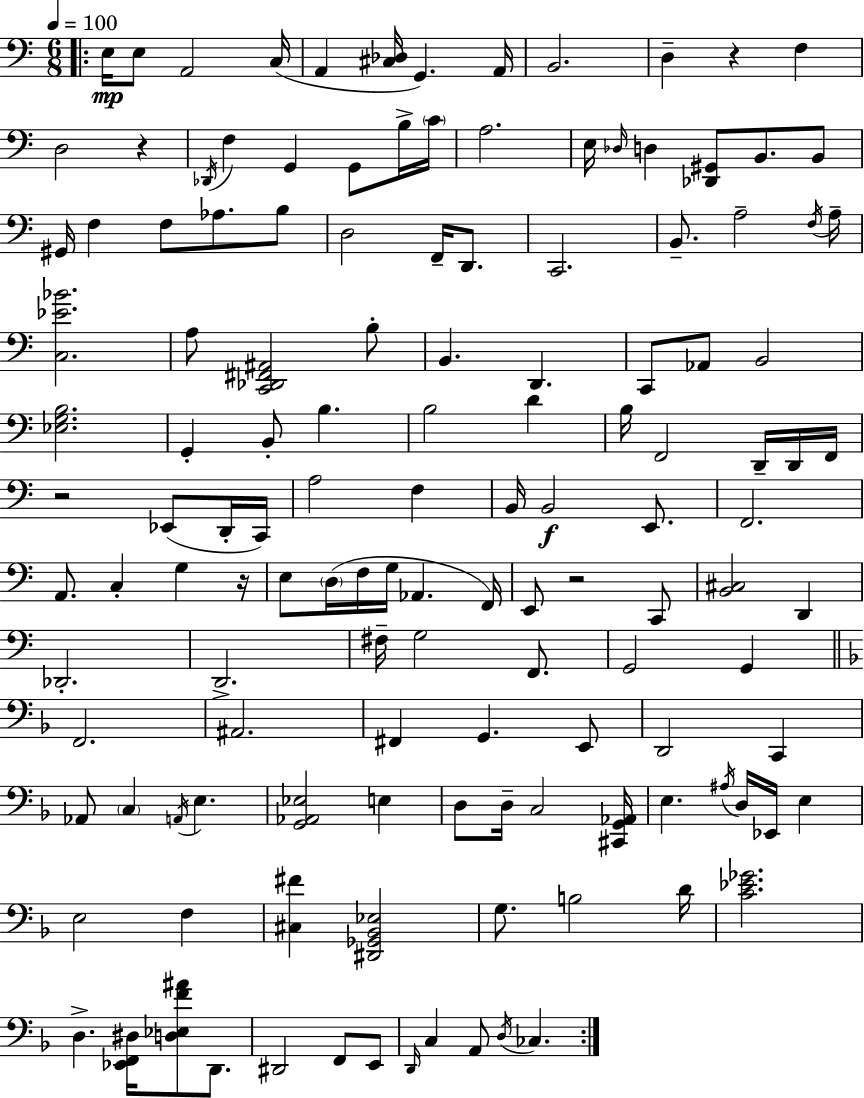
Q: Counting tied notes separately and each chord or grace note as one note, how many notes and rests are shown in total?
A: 134